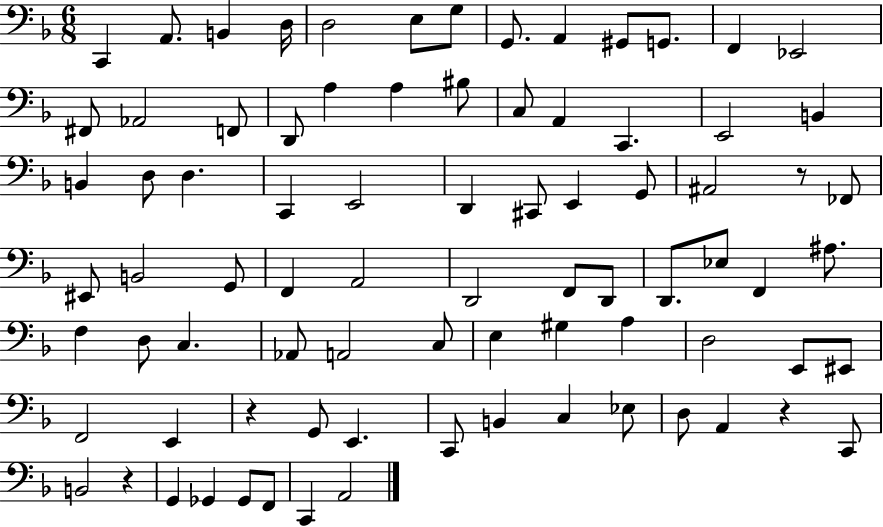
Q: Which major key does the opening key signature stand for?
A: F major